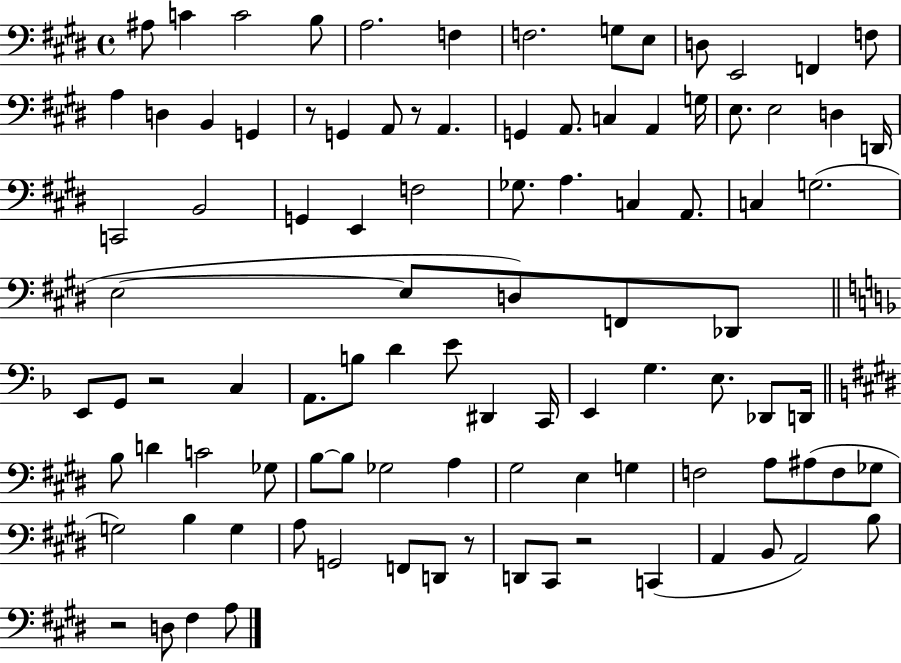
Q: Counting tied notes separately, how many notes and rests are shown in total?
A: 98